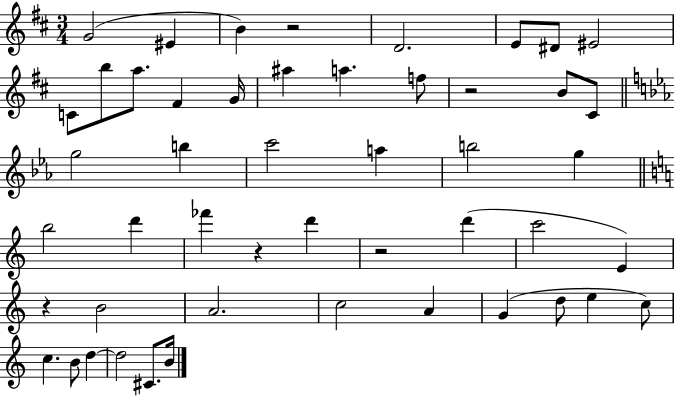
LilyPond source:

{
  \clef treble
  \numericTimeSignature
  \time 3/4
  \key d \major
  g'2( eis'4 | b'4) r2 | d'2. | e'8 dis'8 eis'2 | \break c'8 b''8 a''8. fis'4 g'16 | ais''4 a''4. f''8 | r2 b'8 cis'8 | \bar "||" \break \key ees \major g''2 b''4 | c'''2 a''4 | b''2 g''4 | \bar "||" \break \key a \minor b''2 d'''4 | fes'''4 r4 d'''4 | r2 d'''4( | c'''2 e'4) | \break r4 b'2 | a'2. | c''2 a'4 | g'4( d''8 e''4 c''8) | \break c''4. b'8 d''4~ | d''2 cis'8. b'16 | \bar "|."
}